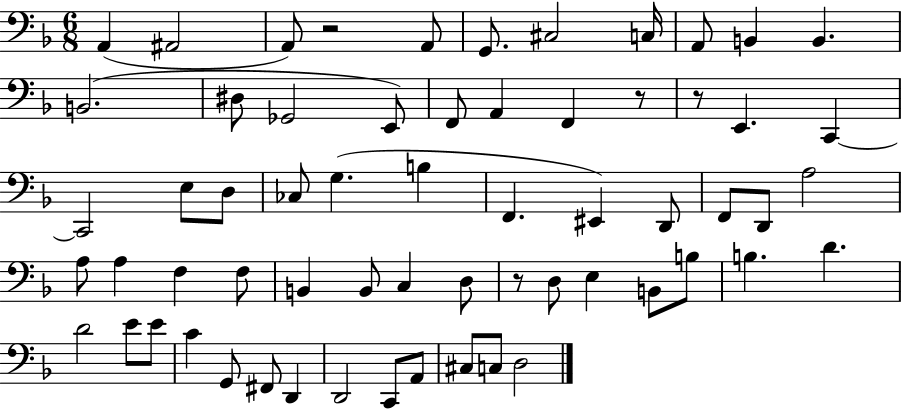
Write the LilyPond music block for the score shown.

{
  \clef bass
  \numericTimeSignature
  \time 6/8
  \key f \major
  a,4( ais,2 | a,8) r2 a,8 | g,8. cis2 c16 | a,8 b,4 b,4. | \break b,2.( | dis8 ges,2 e,8) | f,8 a,4 f,4 r8 | r8 e,4. c,4~ | \break c,2 e8 d8 | ces8 g4.( b4 | f,4. eis,4) d,8 | f,8 d,8 a2 | \break a8 a4 f4 f8 | b,4 b,8 c4 d8 | r8 d8 e4 b,8 b8 | b4. d'4. | \break d'2 e'8 e'8 | c'4 g,8 fis,8 d,4 | d,2 c,8 a,8 | cis8 c8 d2 | \break \bar "|."
}